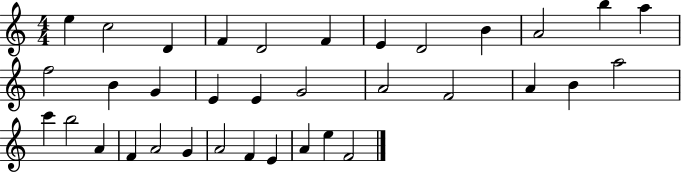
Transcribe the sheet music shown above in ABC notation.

X:1
T:
M:4/4
L:1/8
K:C
e2 c4 D2 | F2 D4 F2 | E2 D4 B2 | A4 b2 a2 |
f4 B2 G2 | E2 E2 G4 | A4 F4 | A2 B2 a4 |
c'2 b4 A2 | F2 A4 G2 | A4 F2 E2 | A2 e2 F4 |]